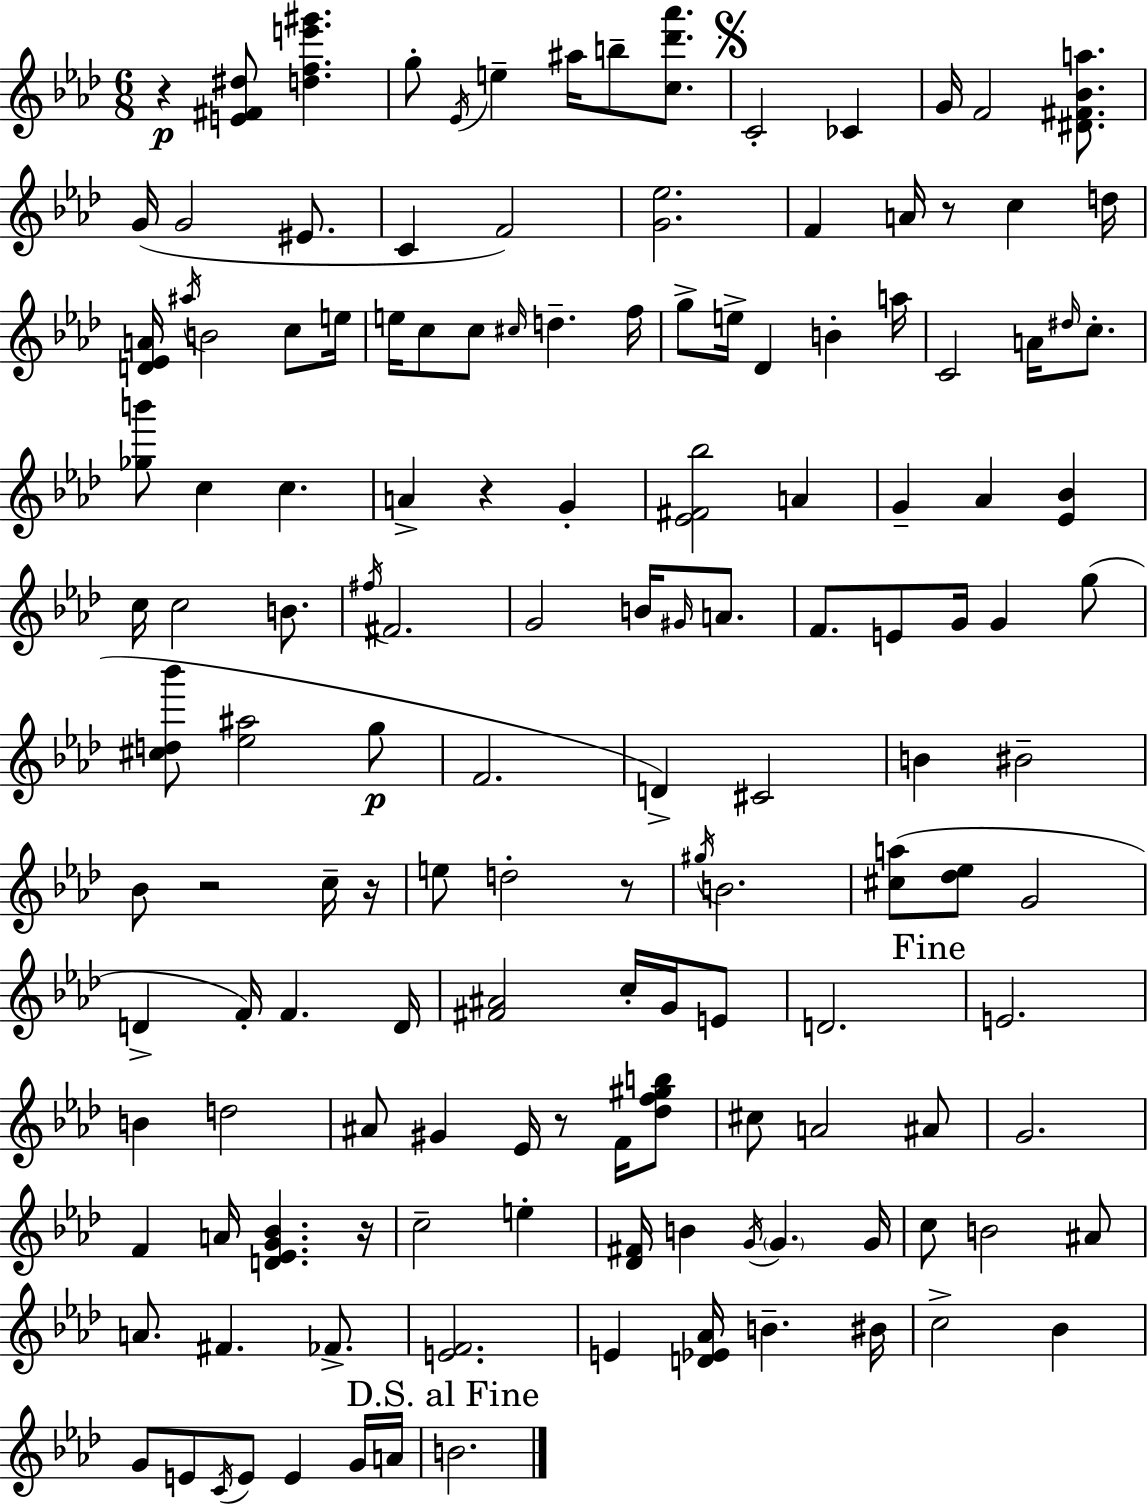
{
  \clef treble
  \numericTimeSignature
  \time 6/8
  \key aes \major
  r4\p <e' fis' dis''>8 <d'' f'' e''' gis'''>4. | g''8-. \acciaccatura { ees'16 } e''4-- ais''16 b''8-- <c'' des''' aes'''>8. | \mark \markup { \musicglyph "scripts.segno" } c'2-. ces'4 | g'16 f'2 <dis' fis' bes' a''>8. | \break g'16( g'2 eis'8. | c'4 f'2) | <g' ees''>2. | f'4 a'16 r8 c''4 d''16 | \break <d' ees' a'>16 \acciaccatura { ais''16 } b'2 c''8 e''16 | e''16 c''8 c''8 \grace { cis''16 } d''4.-- f''16 | g''8-> e''16-> des'4 b'4-. a''16 | c'2 a'16 \grace { dis''16 } c''8.-. | \break <ges'' b'''>8 c''4 c''4. | a'4-> r4 g'4-. | <ees' fis' bes''>2 a'4 | g'4-- aes'4 <ees' bes'>4 | \break c''16 c''2 b'8. | \acciaccatura { fis''16 } fis'2. | g'2 b'16 \grace { gis'16 } a'8. | f'8. e'8 g'16 g'4 g''8( | \break <cis'' d'' bes'''>8 <ees'' ais''>2 g''8\p | f'2. | d'4->) cis'2 | b'4 bis'2-- | \break bes'8 r2 c''16-- r16 | e''8 d''2-. r8 | \acciaccatura { gis''16 } b'2. | <cis'' a''>8( <des'' ees''>8 g'2 | \break d'4-> f'16-.) f'4. d'16 | <fis' ais'>2 c''16-. g'16 e'8 | d'2. | \once \override Score.RehearsalMark.break-visibility = #begin-of-line-invisible \once \override Score.RehearsalMark.self-alignment-X = #RIGHT \mark "Fine" e'2. | \break b'4 d''2 | ais'8 gis'4 ees'16 r8 f'16 <des'' f'' gis'' b''>8 | cis''8 a'2 ais'8 | g'2. | \break f'4 a'16 <d' ees' g' bes'>4. r16 | c''2-- e''4-. | <des' fis'>16 b'4 \acciaccatura { g'16 } \parenthesize g'4. g'16 | c''8 b'2 ais'8 | \break a'8. fis'4. fes'8.-> | <e' f'>2. | e'4 <d' ees' aes'>16 b'4.-- bis'16 | c''2-> bes'4 | \break g'8 e'8 \acciaccatura { c'16 } e'8 e'4 g'16 a'16 | b'2. | \once \override Score.RehearsalMark.break-visibility = #begin-of-line-invisible \once \override Score.RehearsalMark.self-alignment-X = #RIGHT \mark "D.S. al Fine" \bar "|."
}